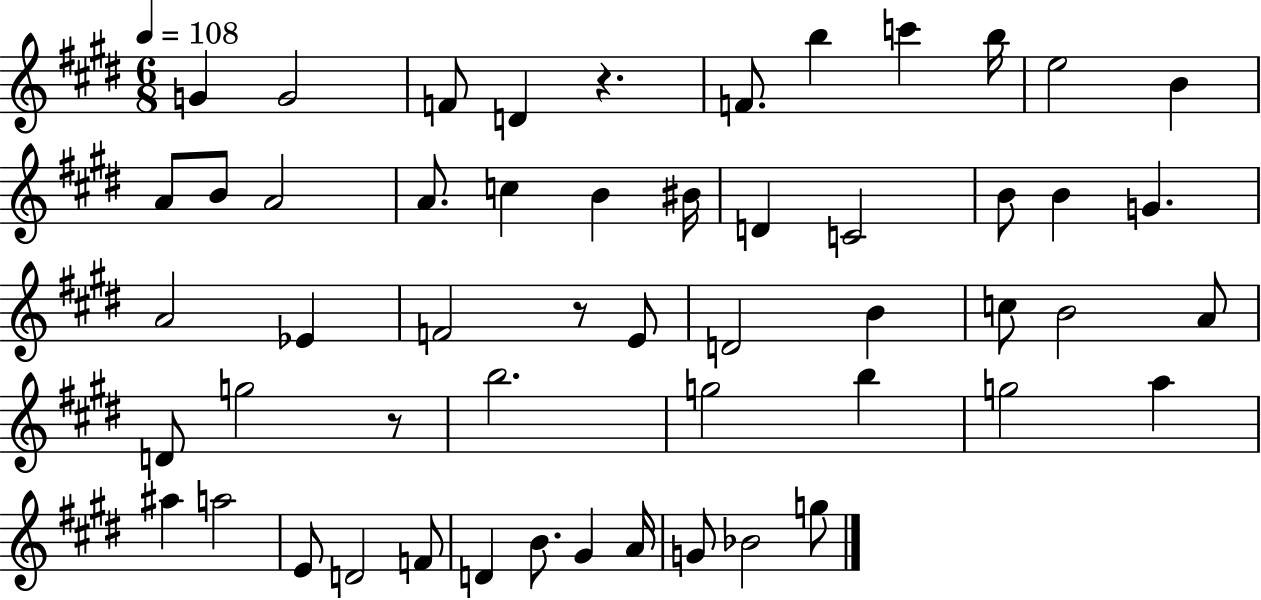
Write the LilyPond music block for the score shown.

{
  \clef treble
  \numericTimeSignature
  \time 6/8
  \key e \major
  \tempo 4 = 108
  g'4 g'2 | f'8 d'4 r4. | f'8. b''4 c'''4 b''16 | e''2 b'4 | \break a'8 b'8 a'2 | a'8. c''4 b'4 bis'16 | d'4 c'2 | b'8 b'4 g'4. | \break a'2 ees'4 | f'2 r8 e'8 | d'2 b'4 | c''8 b'2 a'8 | \break d'8 g''2 r8 | b''2. | g''2 b''4 | g''2 a''4 | \break ais''4 a''2 | e'8 d'2 f'8 | d'4 b'8. gis'4 a'16 | g'8 bes'2 g''8 | \break \bar "|."
}